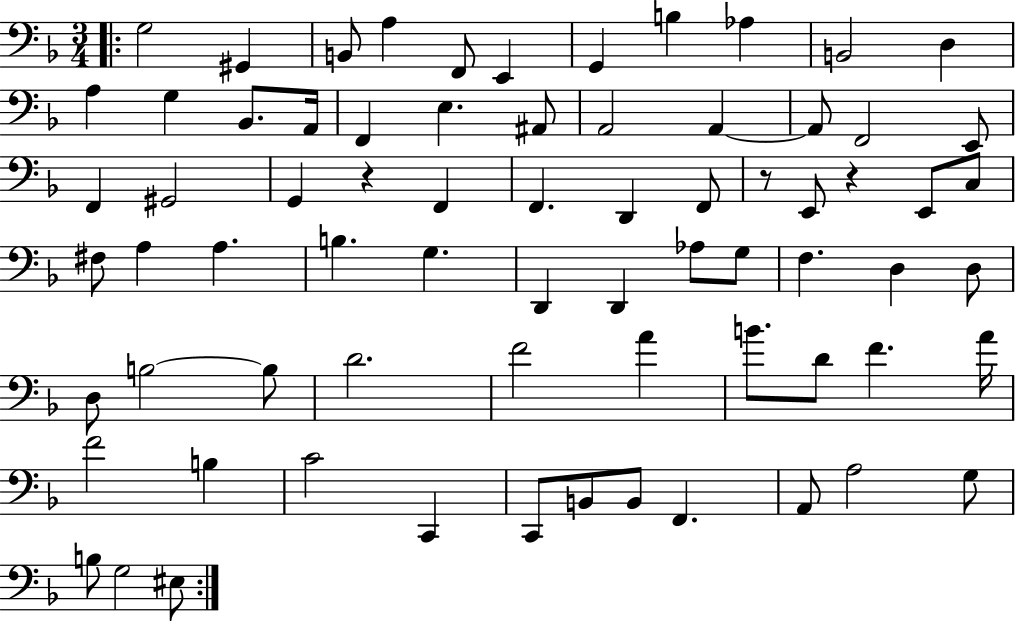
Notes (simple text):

G3/h G#2/q B2/e A3/q F2/e E2/q G2/q B3/q Ab3/q B2/h D3/q A3/q G3/q Bb2/e. A2/s F2/q E3/q. A#2/e A2/h A2/q A2/e F2/h E2/e F2/q G#2/h G2/q R/q F2/q F2/q. D2/q F2/e R/e E2/e R/q E2/e C3/e F#3/e A3/q A3/q. B3/q. G3/q. D2/q D2/q Ab3/e G3/e F3/q. D3/q D3/e D3/e B3/h B3/e D4/h. F4/h A4/q B4/e. D4/e F4/q. A4/s F4/h B3/q C4/h C2/q C2/e B2/e B2/e F2/q. A2/e A3/h G3/e B3/e G3/h E#3/e